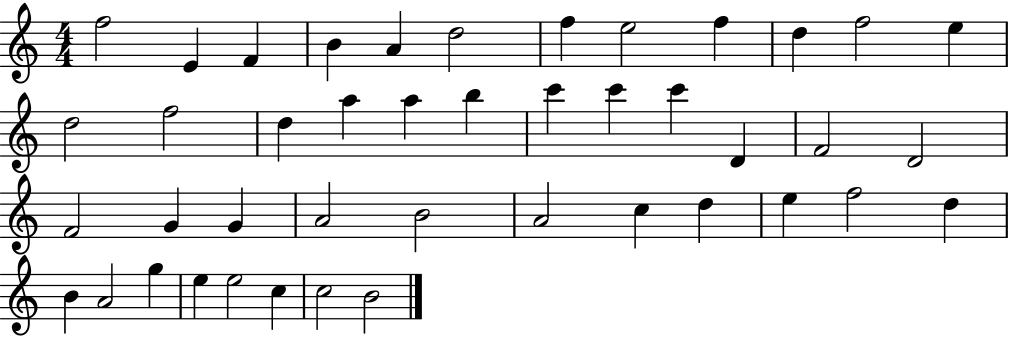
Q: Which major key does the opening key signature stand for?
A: C major